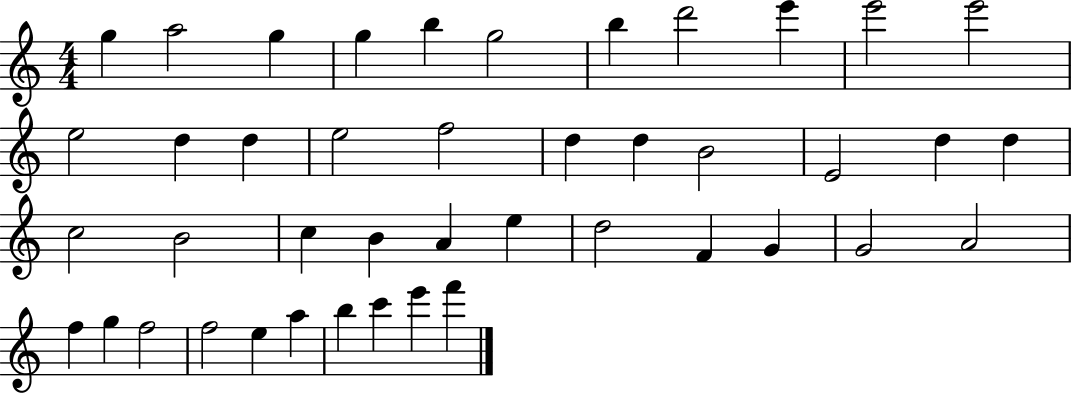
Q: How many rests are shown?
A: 0